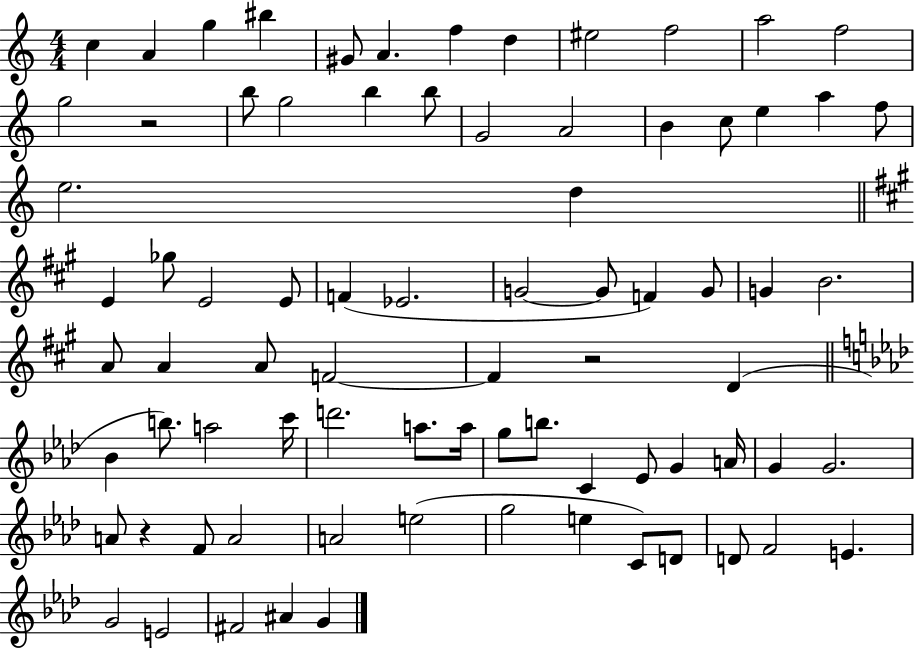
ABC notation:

X:1
T:
M:4/4
L:1/8
K:C
c2 A2 g2 ^b2 | ^G A3 f2 d2 | ^e4 f4 | a4 f4 |
g4 z4 | b g4 b2 b | G4 A4 | B2 c e2 a2 f |
e6 d2 ||
K:A
E2 _g E4 E | (=F2 _E6 | =G4- =G =F2) =G | =G2 B6 |
A A2 A =F4- | =F2 z4 (D2 ||
K:Ab
B2 =b3/2) =a4 c'/2 | =d'6 =a3/2 =a/2 | g =b3/2 C2 E G2 =A/2 | G2 G6 |
=A z2 F =A4 | =A4 (=e4 | g4 =e2 C) =D | =D F4 =E3 |
G4 =E4 | ^F4 ^A2 G2 |]